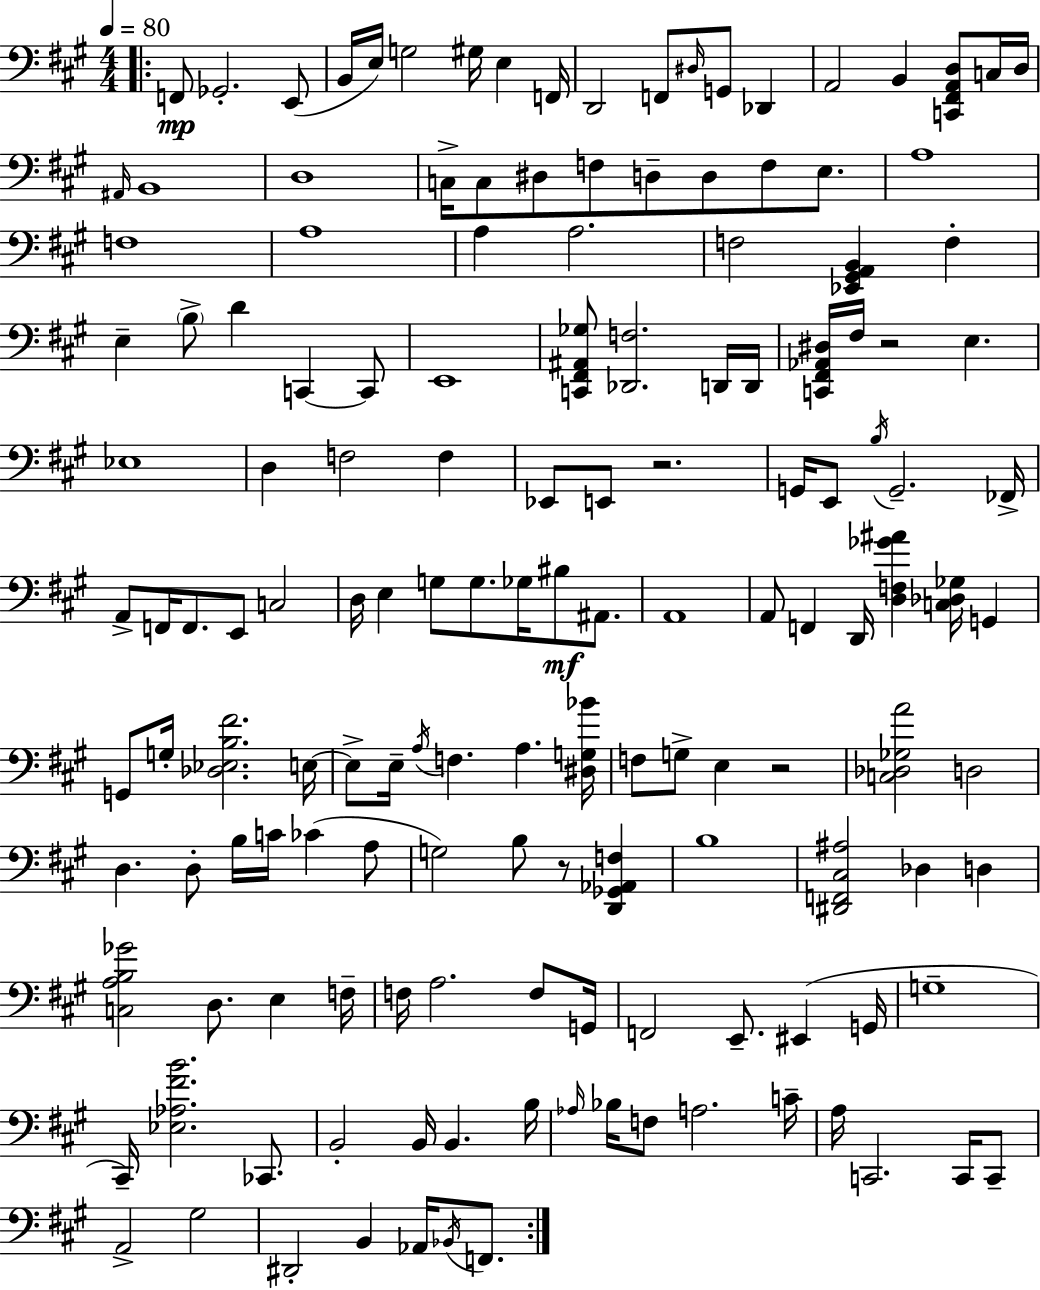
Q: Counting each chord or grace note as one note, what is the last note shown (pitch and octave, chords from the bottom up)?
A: F2